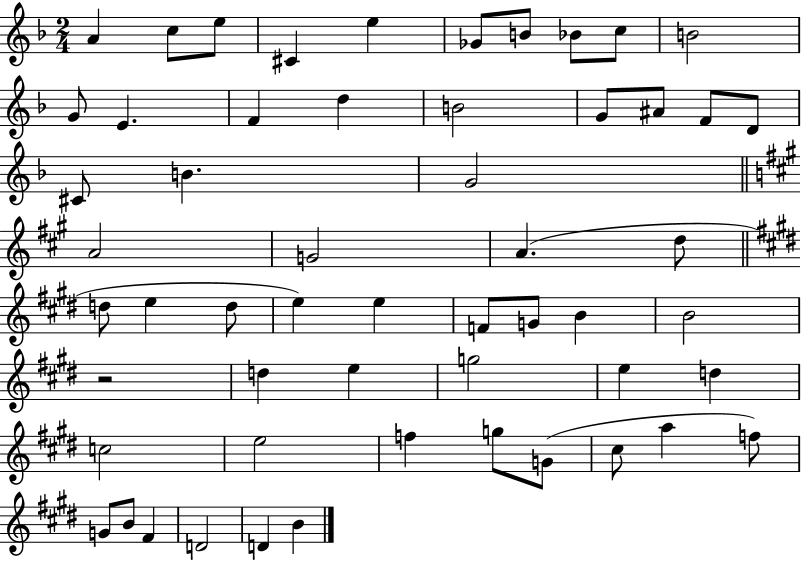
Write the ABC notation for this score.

X:1
T:
M:2/4
L:1/8
K:F
A2 c e | ^C2 e2 | _G =B _B c | =B4 |
G E3 | F2 d2 | =B4 | G ^A F D |
^C =B3 | G4 ||
K:A
A4 | =G4 | (A3 d ||
K:E
=d e2 =d | e2) e2 | =F =G B2 | B4 |
z4 | =d2 e2 | =g4 | e2 =d2 |
=c4 | e4 | =f2 =g (=G | c a2 =f) |
=G B F2 | =D4 | =D2 B2 |]